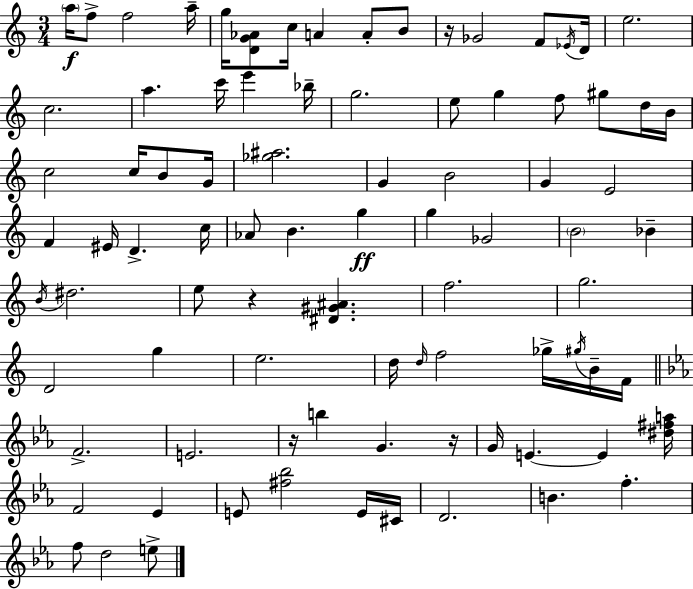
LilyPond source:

{
  \clef treble
  \numericTimeSignature
  \time 3/4
  \key a \minor
  \parenthesize a''16\f f''8-> f''2 a''16-- | g''16 <d' g' aes'>8 c''16 a'4 a'8-. b'8 | r16 ges'2 f'8 \acciaccatura { ees'16 } d'16 | e''2. | \break c''2. | a''4. c'''16 e'''4 bes''16-- | g''2. | e''8 g''4 f''8 gis''8 d''16 b'16 | \break c''2 c''16 b'8 g'16 | <ges'' ais''>2. | g'4 b'2 | g'4 e'2 | \break f'4 eis'16 d'4.-> c''16 | aes'8 b'4. g''4\ff | g''4 ges'2 | \parenthesize b'2 bes'4-- | \break \acciaccatura { b'16 } dis''2. | e''8 r4 <dis' gis' ais'>4. | f''2. | g''2. | \break d'2 g''4 | e''2. | d''16 \grace { d''16 } f''2 ges''16-> \acciaccatura { gis''16 } b'16-- f'16 | \bar "||" \break \key ees \major f'2.-> | e'2. | r16 b''4 g'4. r16 | g'16 e'4.~ e'4 <dis'' fis'' a''>16 | \break f'2 ees'4 | e'8 <fis'' bes''>2 e'16 cis'16 | d'2. | b'4. f''4.-. | \break f''8 d''2 e''8-> | \bar "|."
}